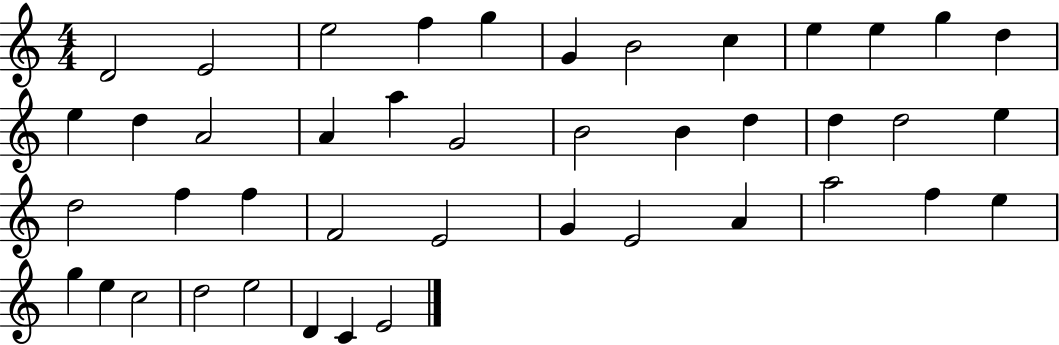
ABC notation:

X:1
T:
M:4/4
L:1/8
K:C
D4 E4 | e4 f2 g2 | G2 B4 c2 | e2 e2 g2 d2 |
e2 d2 A4 | A2 a2 G4 | B4 B2 d2 | d2 d4 e2 |
d4 f2 f2 | F4 E4 | G2 E4 A2 | a4 f2 e2 |
g2 e2 c4 | d4 e4 | D2 C2 E4 |]